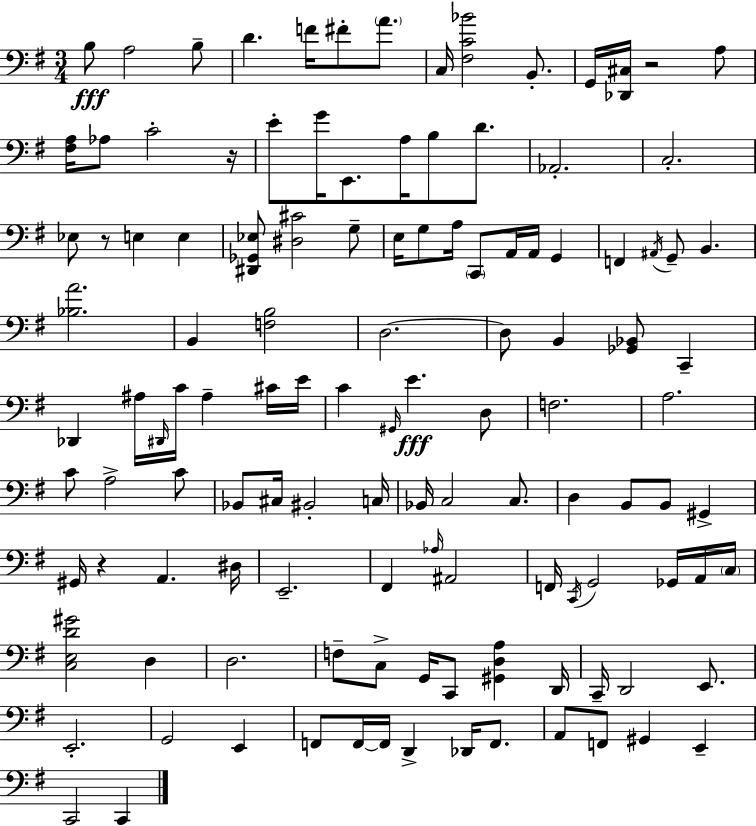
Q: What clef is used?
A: bass